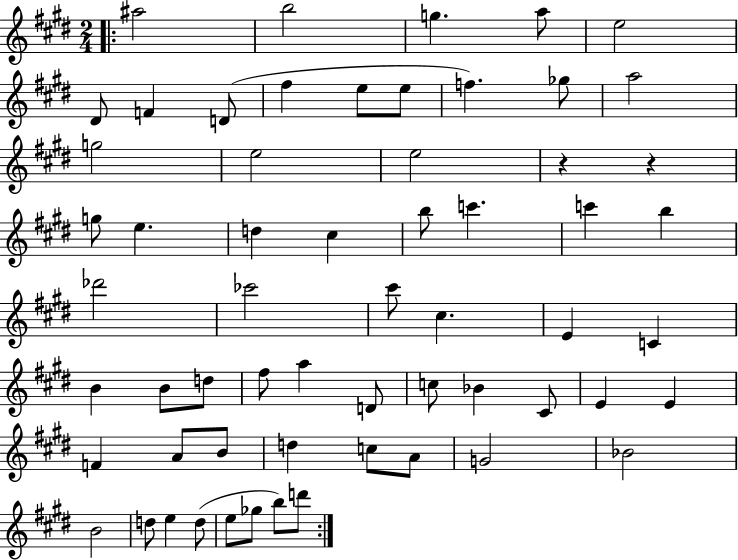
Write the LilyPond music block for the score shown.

{
  \clef treble
  \numericTimeSignature
  \time 2/4
  \key e \major
  \repeat volta 2 { \bar ".|:" ais''2 | b''2 | g''4. a''8 | e''2 | \break dis'8 f'4 d'8( | fis''4 e''8 e''8 | f''4.) ges''8 | a''2 | \break g''2 | e''2 | e''2 | r4 r4 | \break g''8 e''4. | d''4 cis''4 | b''8 c'''4. | c'''4 b''4 | \break des'''2 | ces'''2 | cis'''8 cis''4. | e'4 c'4 | \break b'4 b'8 d''8 | fis''8 a''4 d'8 | c''8 bes'4 cis'8 | e'4 e'4 | \break f'4 a'8 b'8 | d''4 c''8 a'8 | g'2 | bes'2 | \break b'2 | d''8 e''4 d''8( | e''8 ges''8 b''8) d'''8 | }
}